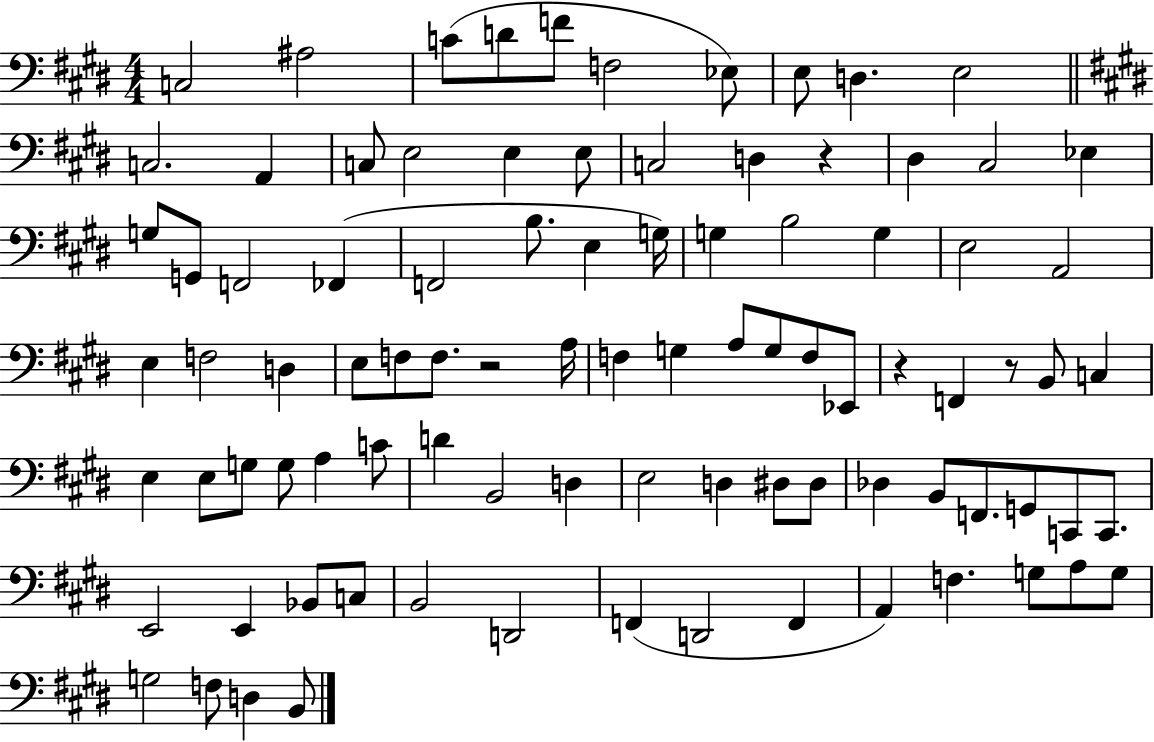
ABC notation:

X:1
T:
M:4/4
L:1/8
K:E clef=bass
=C,4 ^A,4 | (=C =D =F =F,4 _E,) | E, =D,3 E,4 ||
K:E clef=bass
=C,6 A,,2 | =C, E,4 E,2 E, | =C,4 =D,2 z2 | D,2 C,4 _E,2 |
=G, =G,, =F,,4 (_F,,2 | =F,,4 B,3/2 E,2 =G,/2) | =G,2 B,4 =G,2 | E,4 A,,4 |
E,2 =F,4 =D,2 | E, =F, =F,3/2 z4 A,/2 | =F,2 =G,2 A, =G, =F, _E,, | z2 =F,,2 z B,, =C,2 |
E,2 E, =G, =G, A,2 =C | =D2 B,,4 =D,2 | E,4 =D,2 ^D, ^D, | _D,2 B,, =F,,3/2 =G,, =C,, =C,,3/2 |
E,,4 E,,2 _B,, =C, | B,,4 =D,,4 | (=F,,2 =D,,4 =F,,2 | A,,2) =F,3 =G, A, =G, |
=G,4 =F, =D,2 B,, |]